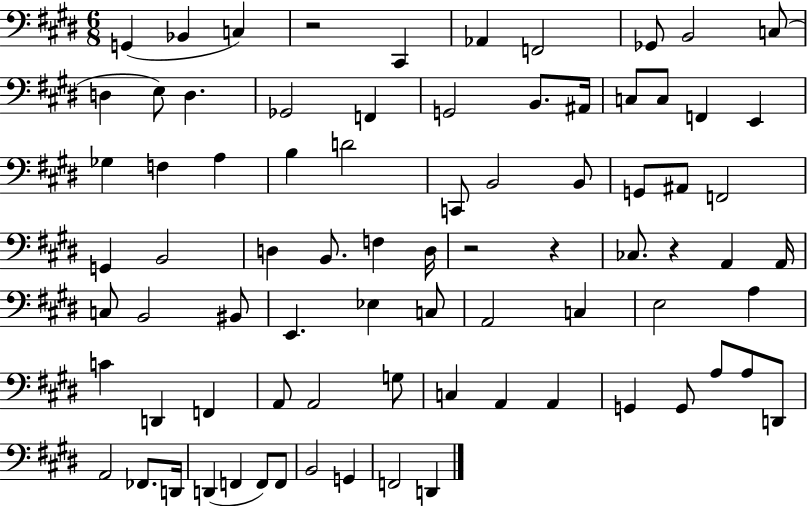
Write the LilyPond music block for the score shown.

{
  \clef bass
  \numericTimeSignature
  \time 6/8
  \key e \major
  g,4( bes,4 c4) | r2 cis,4 | aes,4 f,2 | ges,8 b,2 c8( | \break d4 e8) d4. | ges,2 f,4 | g,2 b,8. ais,16 | c8 c8 f,4 e,4 | \break ges4 f4 a4 | b4 d'2 | c,8 b,2 b,8 | g,8 ais,8 f,2 | \break g,4 b,2 | d4 b,8. f4 d16 | r2 r4 | ces8. r4 a,4 a,16 | \break c8 b,2 bis,8 | e,4. ees4 c8 | a,2 c4 | e2 a4 | \break c'4 d,4 f,4 | a,8 a,2 g8 | c4 a,4 a,4 | g,4 g,8 a8 a8 d,8 | \break a,2 fes,8. d,16 | d,4( f,4 f,8) f,8 | b,2 g,4 | f,2 d,4 | \break \bar "|."
}